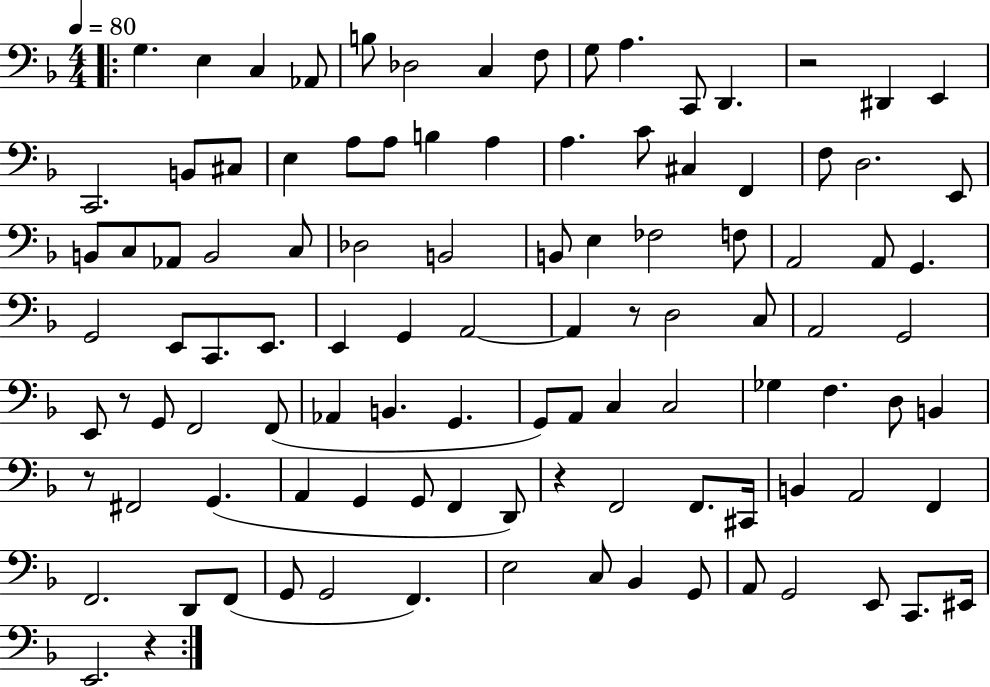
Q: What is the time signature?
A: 4/4